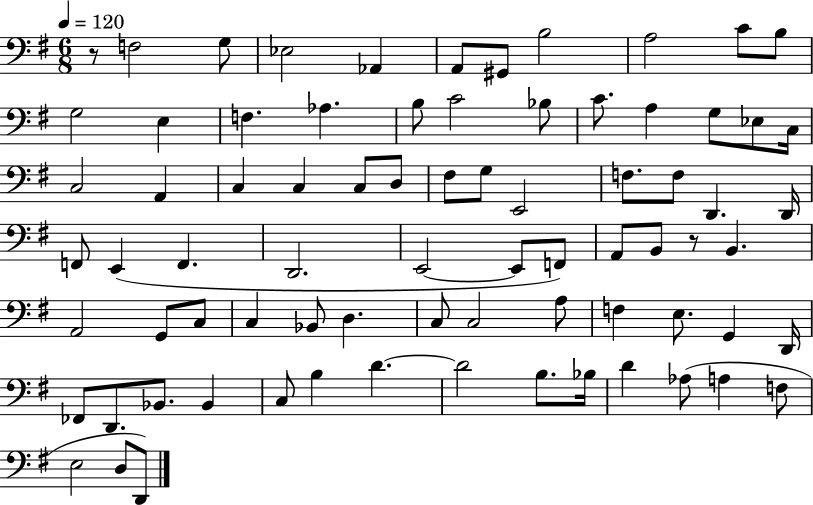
R/e F3/h G3/e Eb3/h Ab2/q A2/e G#2/e B3/h A3/h C4/e B3/e G3/h E3/q F3/q. Ab3/q. B3/e C4/h Bb3/e C4/e. A3/q G3/e Eb3/e C3/s C3/h A2/q C3/q C3/q C3/e D3/e F#3/e G3/e E2/h F3/e. F3/e D2/q. D2/s F2/e E2/q F2/q. D2/h. E2/h E2/e F2/e A2/e B2/e R/e B2/q. A2/h G2/e C3/e C3/q Bb2/e D3/q. C3/e C3/h A3/e F3/q E3/e. G2/q D2/s Fb2/e D2/e. Bb2/e. Bb2/q C3/e B3/q D4/q. D4/h B3/e. Bb3/s D4/q Ab3/e A3/q F3/e E3/h D3/e D2/e